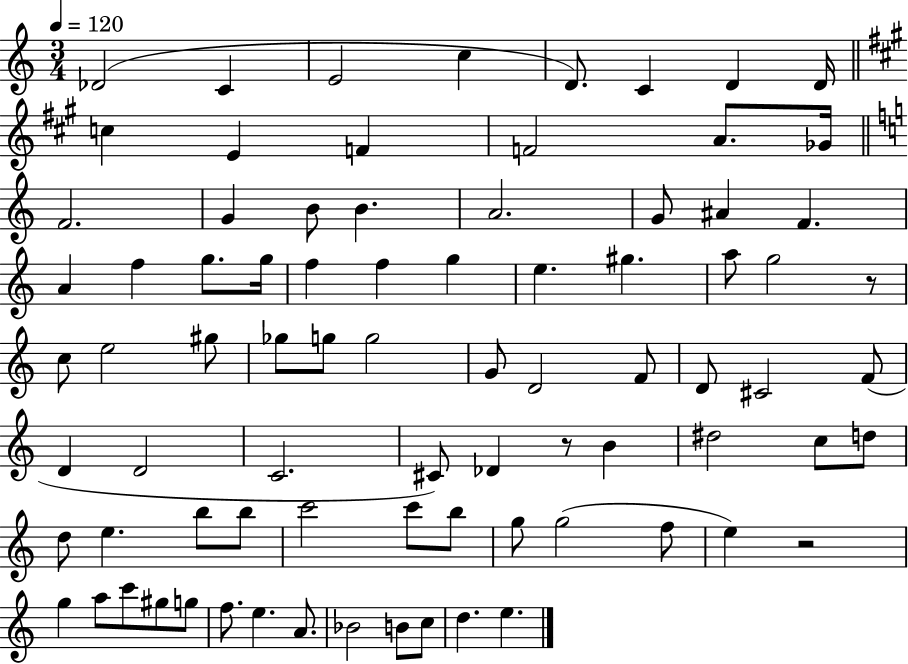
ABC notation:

X:1
T:
M:3/4
L:1/8
Q:1/4=120
K:C
(_D4 C2 | E4 c2 | D3/2) C2 D2 D/2 ||
K:A
=c2 E2 =F2 | =F4 A3/2 _G/2 ||
K:C
F6 | G2 B B3 | A6 | G ^A2 F3 |
A2 f2 g3/2 g/2 | f2 f2 g2 | e3 ^g3 | a g4 z |
c e4 ^g | _g =g =g4 | G D4 F | D ^C4 (F |
D2 D4 | C6 | ^C) _D2 z B2 | ^d4 c =d |
d e3 b b | c'4 c' b | g (g4 f | e2) z4 |
g2 a c' ^g =g | f3/2 e3 A3/2 | _B4 =B c | d3 e3 |]